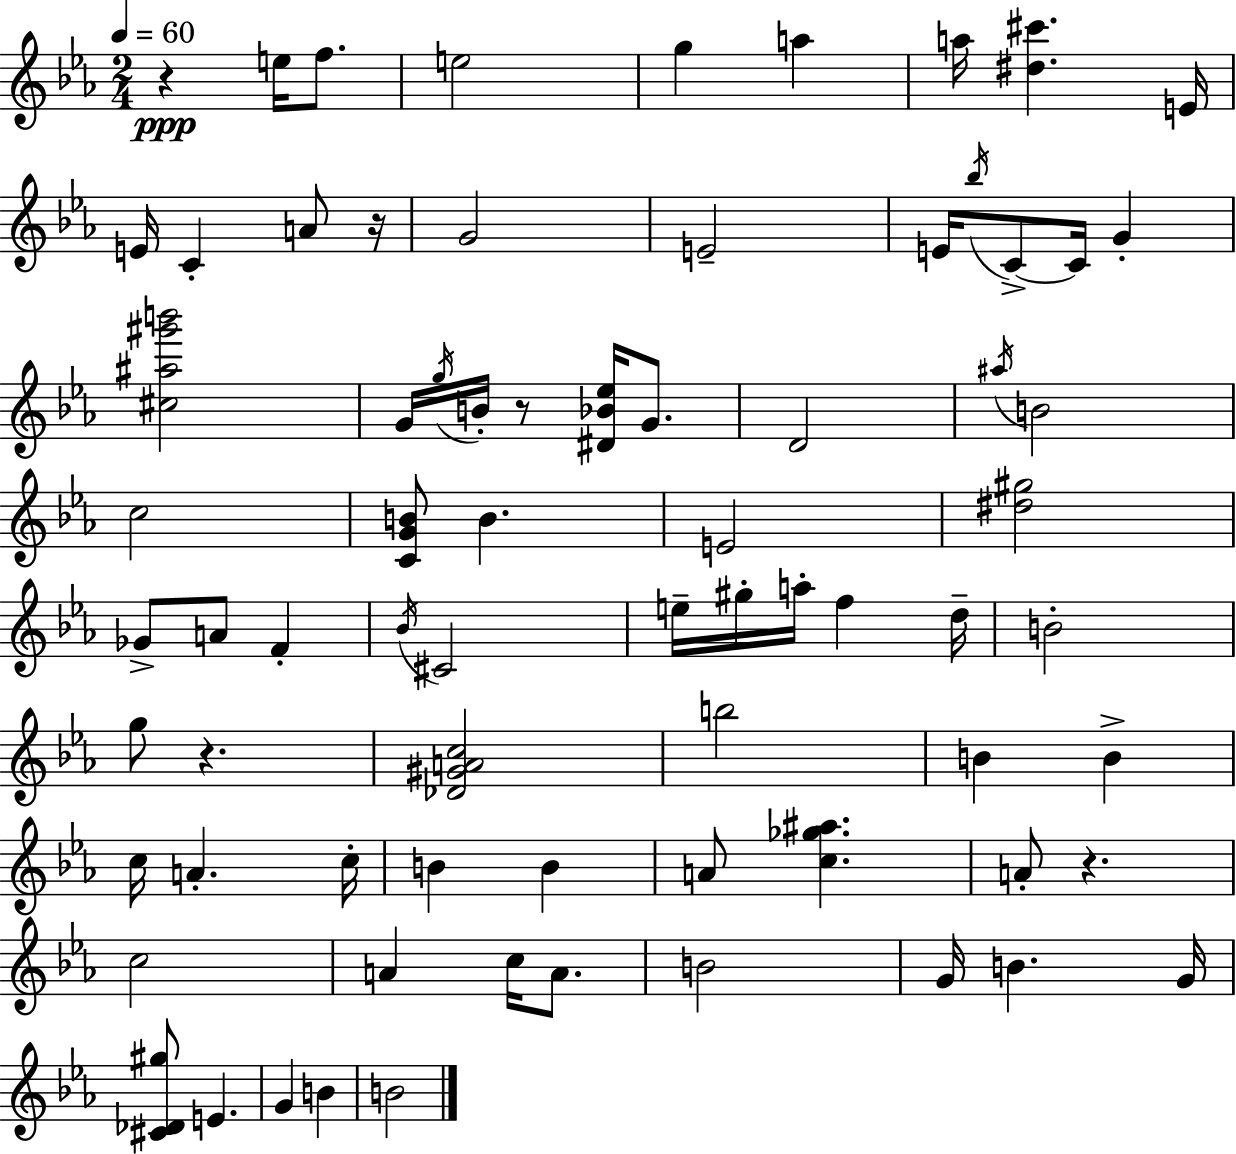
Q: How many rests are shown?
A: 5